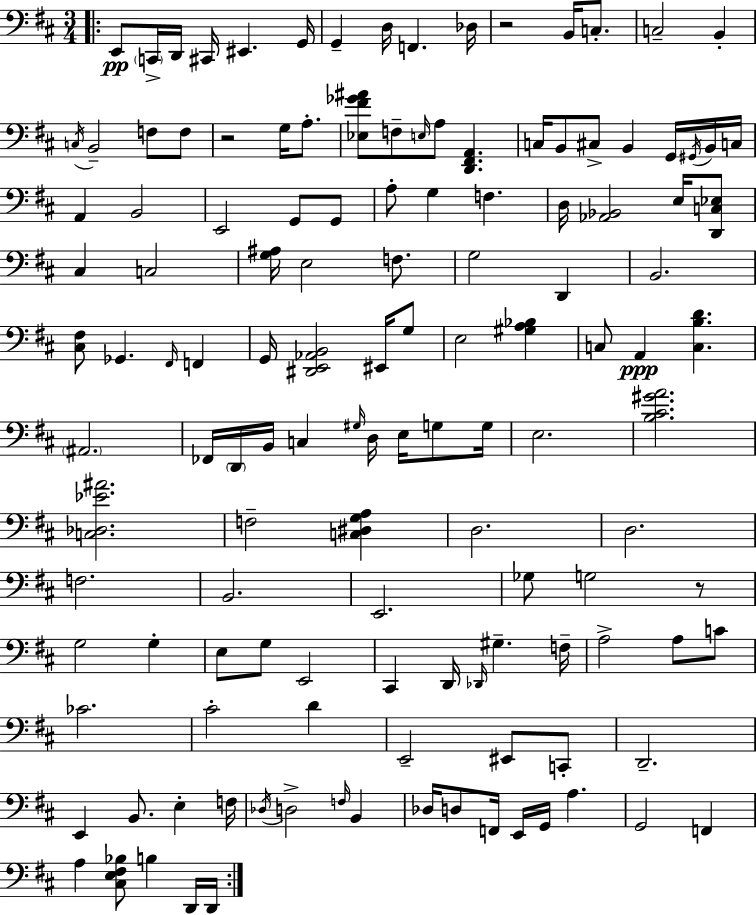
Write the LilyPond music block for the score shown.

{
  \clef bass
  \numericTimeSignature
  \time 3/4
  \key d \major
  \repeat volta 2 { \bar ".|:" e,8\pp \parenthesize c,16-> d,16 cis,16 eis,4. g,16 | g,4-- d16 f,4. des16 | r2 b,16 c8.-. | c2-- b,4-. | \break \acciaccatura { c16 } b,2-- f8 f8 | r2 g16 a8.-. | <ees fis' ges' ais'>8 f8-- \grace { e16 } a8 <d, fis, a,>4. | c16 b,8 cis8-> b,4 g,16 \acciaccatura { gis,16 } b,16 c16 | \break a,4 b,2 | e,2 g,8 g,8 | a8-. g4 f4. | d16 <aes, bes,>2 e16 <d, c ees>8 | \break cis4 c2 | <g ais>16 e2 f8. | g2 d,4 | b,2. | \break <cis fis>8 ges,4. \grace { fis,16 } f,4 | g,16 <dis, e, aes, b,>2 eis,16 g8 | e2 <gis a bes>4 | c8 a,4\ppp <c b d'>4. | \break \parenthesize ais,2. | fes,16 \parenthesize d,16 b,16 c4 \grace { gis16 } d16 e16 g8 g16 | e2. | <b cis' gis' a'>2. | \break <c des ees' ais'>2. | f2-- <c dis g a>4 | d2. | d2. | \break f2. | b,2. | e,2. | ges8 g2 r8 | \break g2 g4-. | e8 g8 e,2 | cis,4 d,16 \grace { des,16 } gis4.-- f16-- | a2-> a8 c'8 | \break ces'2. | cis'2-. d'4 | e,2-- eis,8 c,8-. | d,2.-- | \break e,4 b,8. e4-. f16 | \acciaccatura { des16 } d2-> \grace { f16 } b,4 | des16 d8 f,16 e,16 g,16 a4. | g,2 f,4 | \break a4 <cis e fis bes>8 b4 d,16 d,16 | }
}